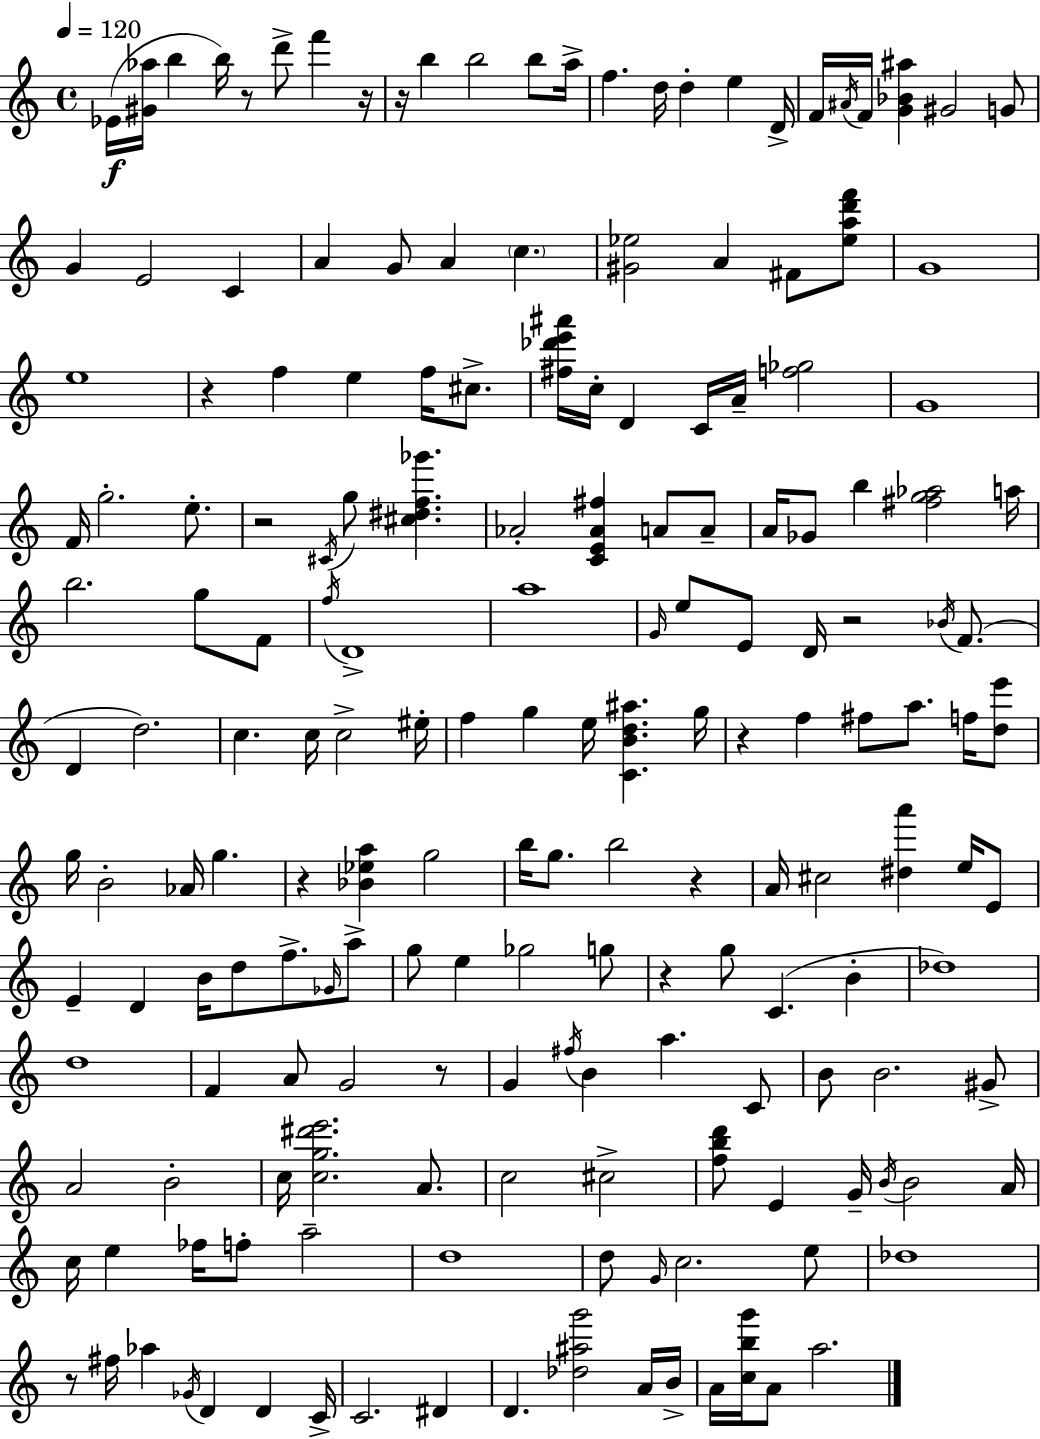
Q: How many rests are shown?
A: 12